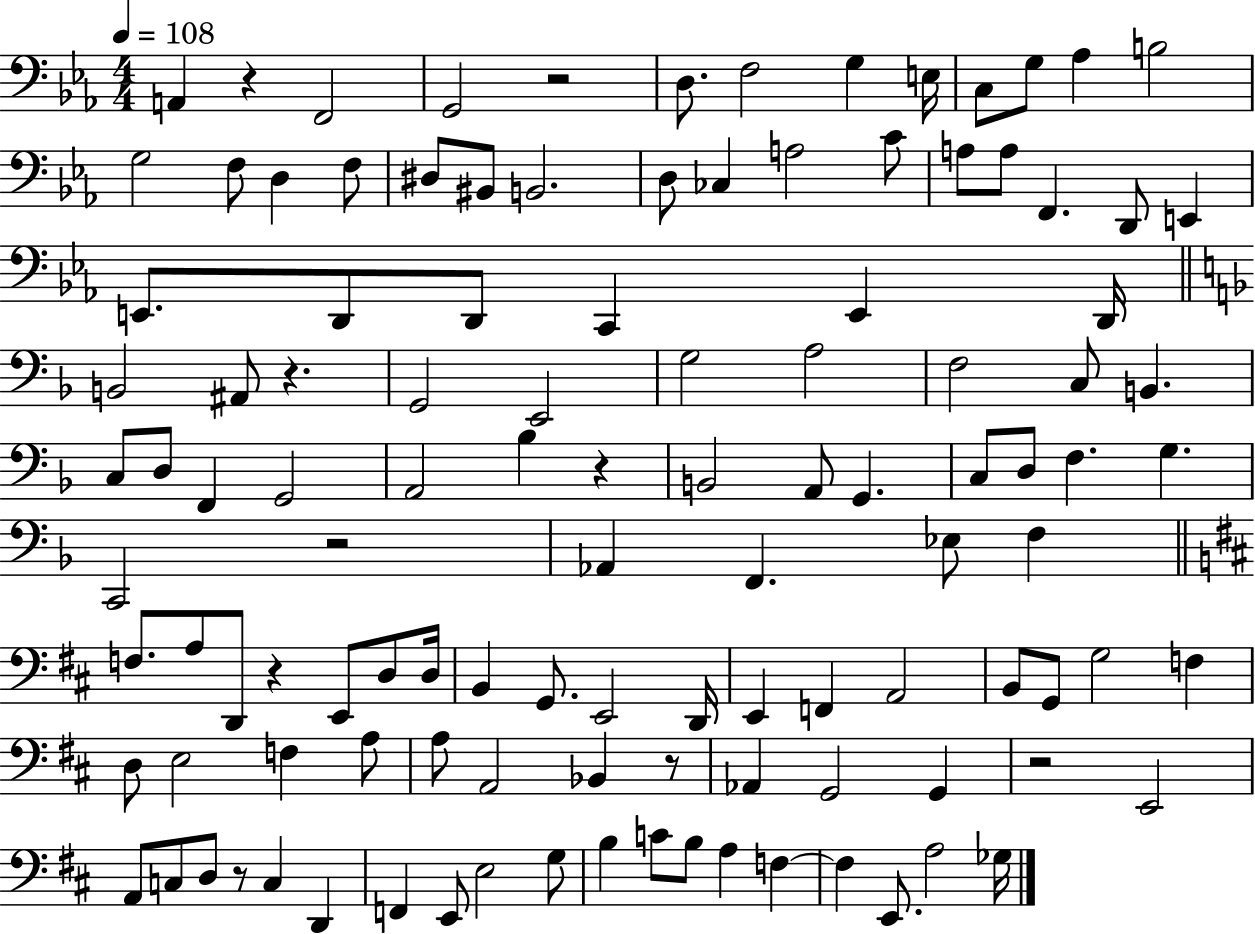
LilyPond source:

{
  \clef bass
  \numericTimeSignature
  \time 4/4
  \key ees \major
  \tempo 4 = 108
  a,4 r4 f,2 | g,2 r2 | d8. f2 g4 e16 | c8 g8 aes4 b2 | \break g2 f8 d4 f8 | dis8 bis,8 b,2. | d8 ces4 a2 c'8 | a8 a8 f,4. d,8 e,4 | \break e,8. d,8 d,8 c,4 e,4 d,16 | \bar "||" \break \key f \major b,2 ais,8 r4. | g,2 e,2 | g2 a2 | f2 c8 b,4. | \break c8 d8 f,4 g,2 | a,2 bes4 r4 | b,2 a,8 g,4. | c8 d8 f4. g4. | \break c,2 r2 | aes,4 f,4. ees8 f4 | \bar "||" \break \key d \major f8. a8 d,8 r4 e,8 d8 d16 | b,4 g,8. e,2 d,16 | e,4 f,4 a,2 | b,8 g,8 g2 f4 | \break d8 e2 f4 a8 | a8 a,2 bes,4 r8 | aes,4 g,2 g,4 | r2 e,2 | \break a,8 c8 d8 r8 c4 d,4 | f,4 e,8 e2 g8 | b4 c'8 b8 a4 f4~ | f4 e,8. a2 ges16 | \break \bar "|."
}